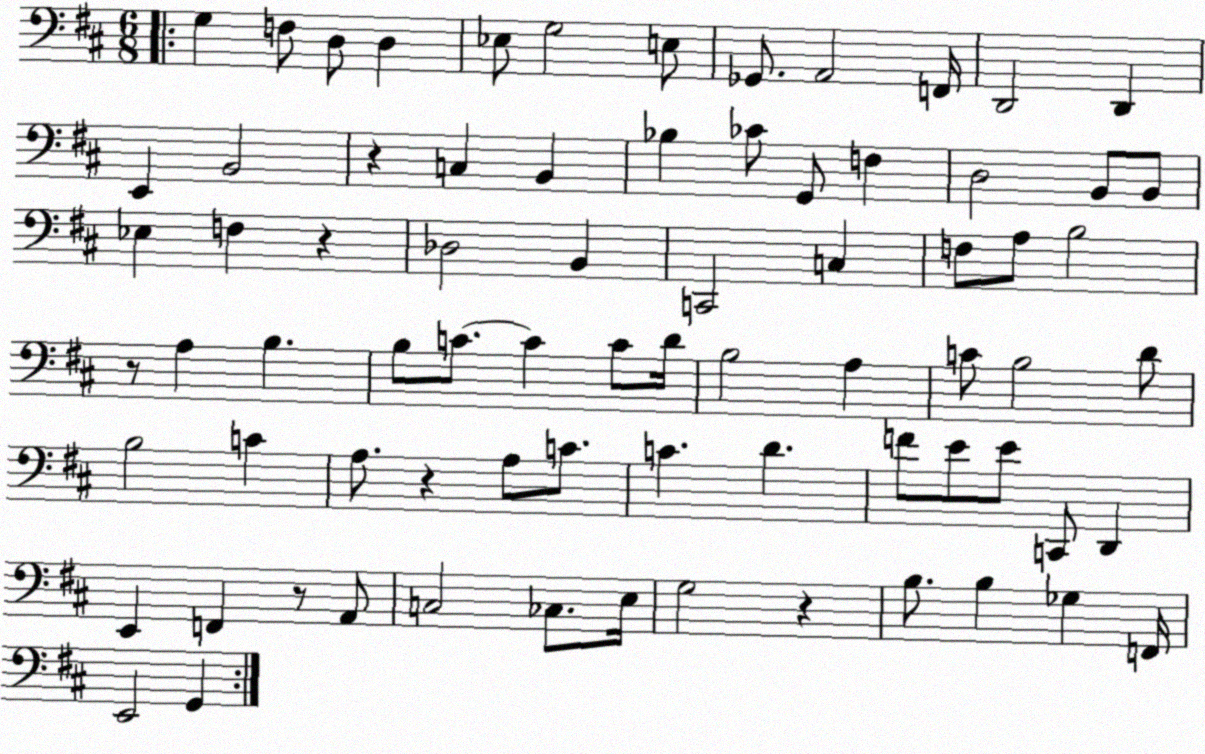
X:1
T:
M:6/8
L:1/8
K:D clef=bass
|: G,2 =F, D, D,2 | _E, G,4 =E, | _G,,3/2 A,,4 =F,,/2 | D,,4 D,,2 |
E,,2 B,,4 | z2 =C,2 B,,2 | _B,2 _C G,, =F,2 | D,4 B,, B,, |
_E,2 =F,2 z2 | _D,4 B,,2 | =C,,4 =C,2 | =F, A, B,4 |
z A,2 B,3 | B, =C3/2- =C2 =C D/2 | B,4 A,2 | =C B,4 D |
B,4 =C2 | A,3/2 z2 A, =C3/2 | =C3 D3 | =F E E =C,, D,,2 |
E,,2 =F,,2 z A,, | =C,4 _C,3/2 E,/2 | G,4 z2 | B,3/2 B,2 _G,2 =F,,/2 |
E,,4 G,,2 :|